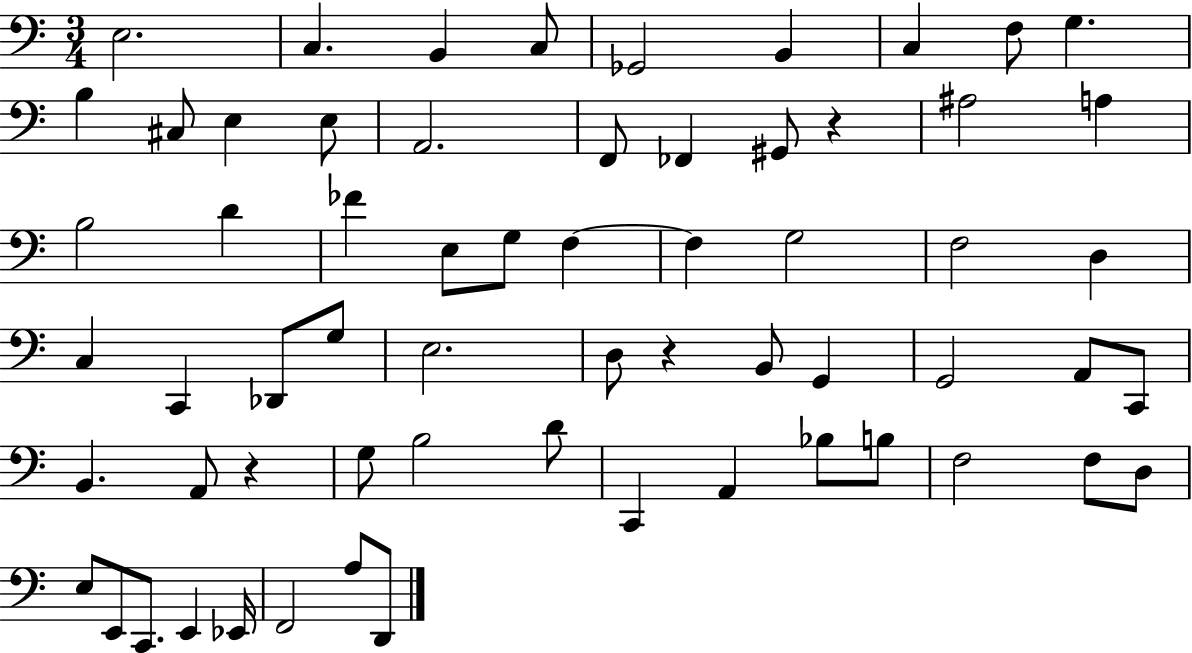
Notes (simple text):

E3/h. C3/q. B2/q C3/e Gb2/h B2/q C3/q F3/e G3/q. B3/q C#3/e E3/q E3/e A2/h. F2/e Fb2/q G#2/e R/q A#3/h A3/q B3/h D4/q Fb4/q E3/e G3/e F3/q F3/q G3/h F3/h D3/q C3/q C2/q Db2/e G3/e E3/h. D3/e R/q B2/e G2/q G2/h A2/e C2/e B2/q. A2/e R/q G3/e B3/h D4/e C2/q A2/q Bb3/e B3/e F3/h F3/e D3/e E3/e E2/e C2/e. E2/q Eb2/s F2/h A3/e D2/e